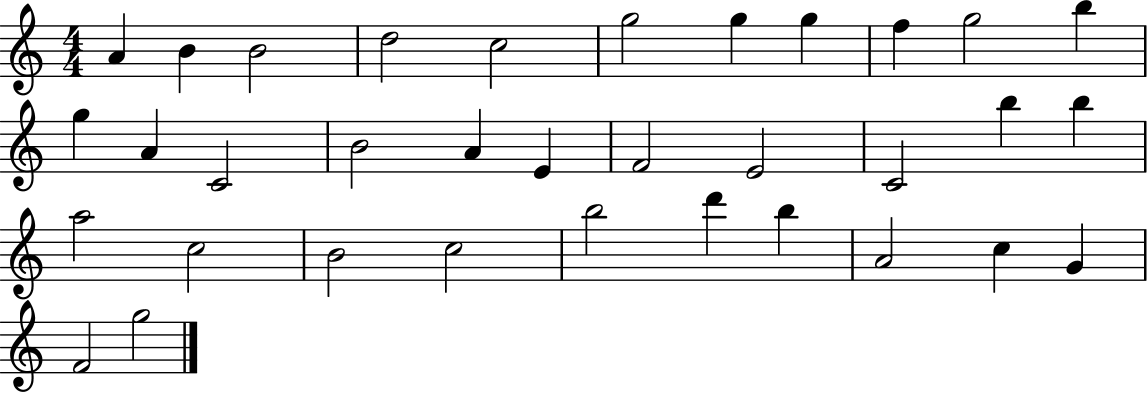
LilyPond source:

{
  \clef treble
  \numericTimeSignature
  \time 4/4
  \key c \major
  a'4 b'4 b'2 | d''2 c''2 | g''2 g''4 g''4 | f''4 g''2 b''4 | \break g''4 a'4 c'2 | b'2 a'4 e'4 | f'2 e'2 | c'2 b''4 b''4 | \break a''2 c''2 | b'2 c''2 | b''2 d'''4 b''4 | a'2 c''4 g'4 | \break f'2 g''2 | \bar "|."
}